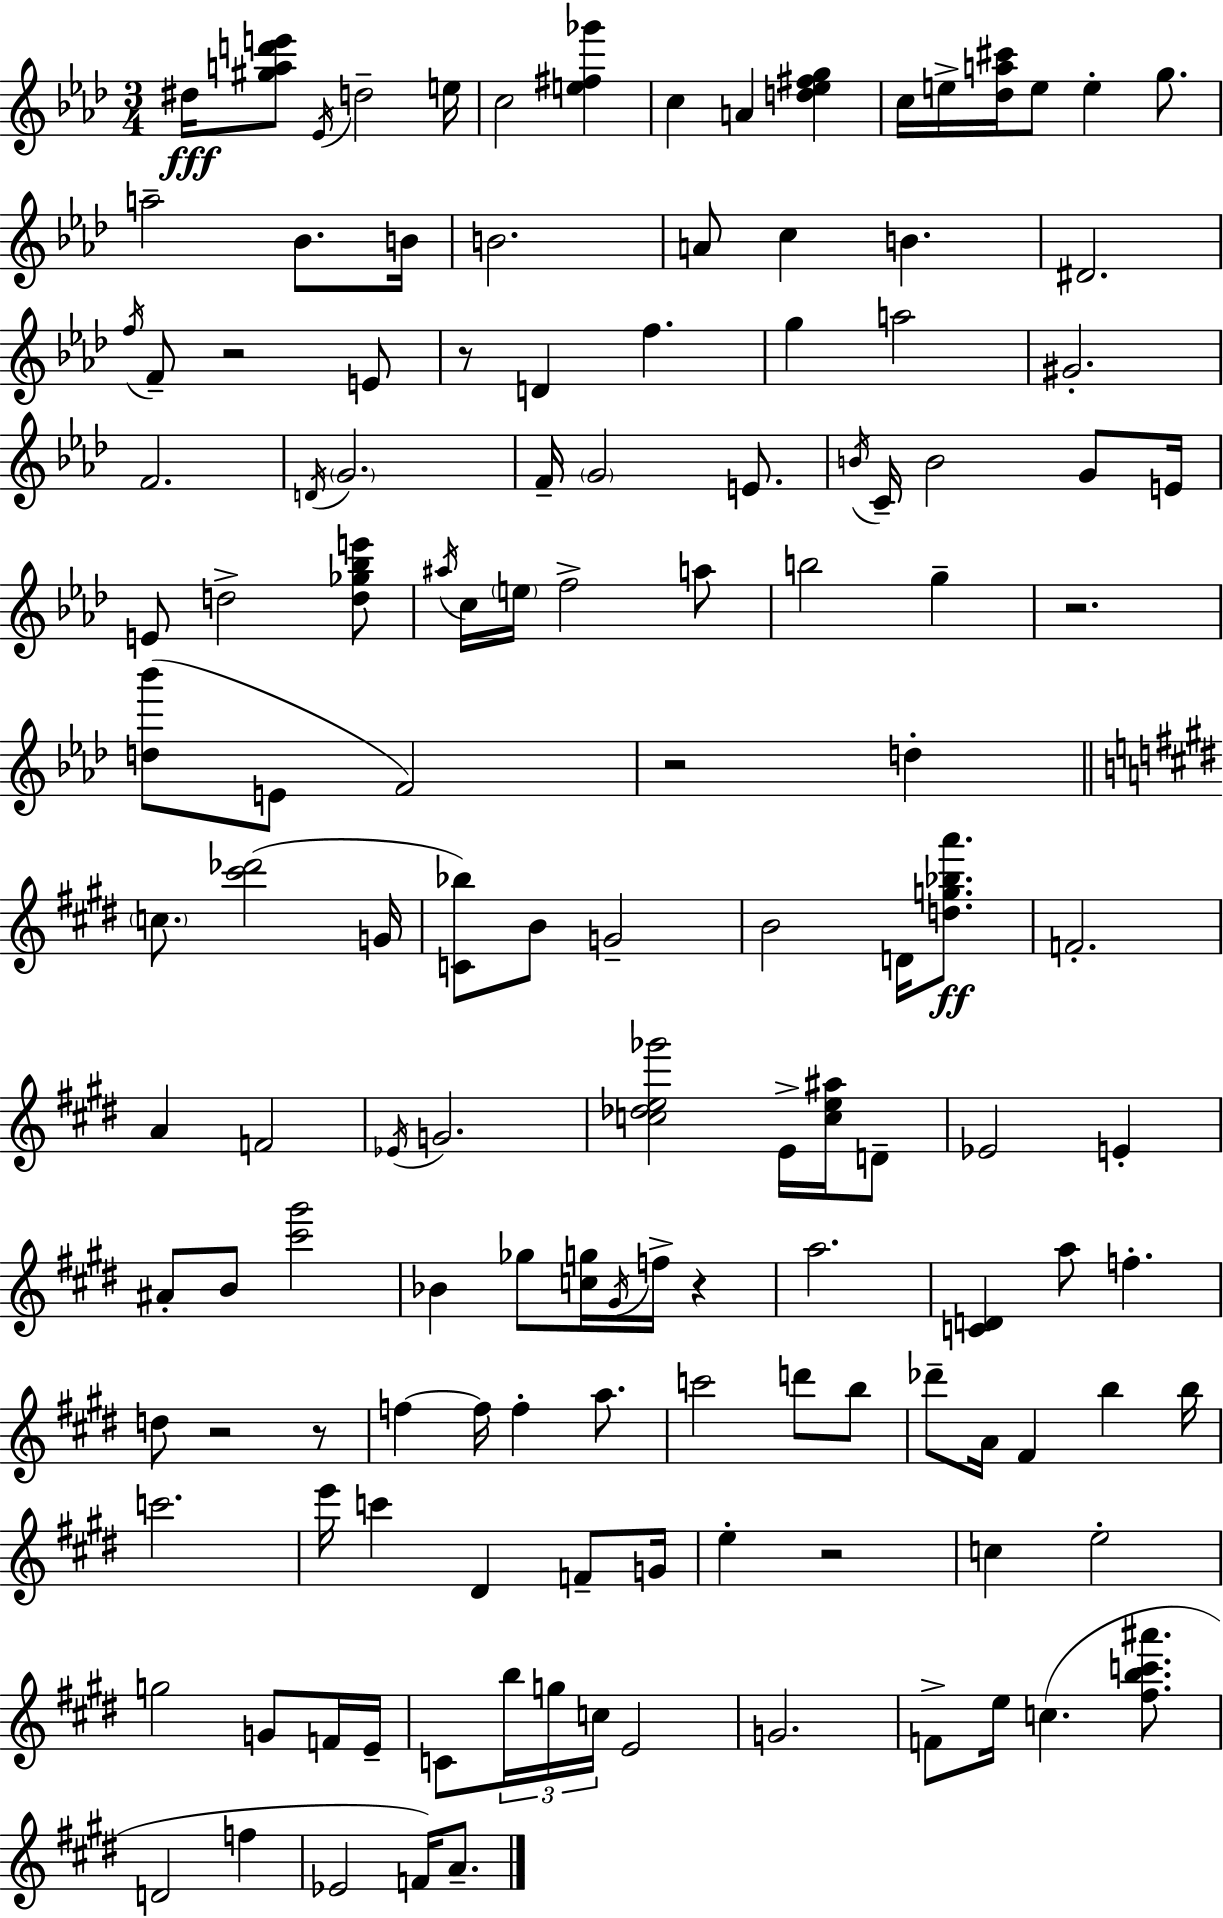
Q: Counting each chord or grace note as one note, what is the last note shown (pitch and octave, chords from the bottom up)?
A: A4